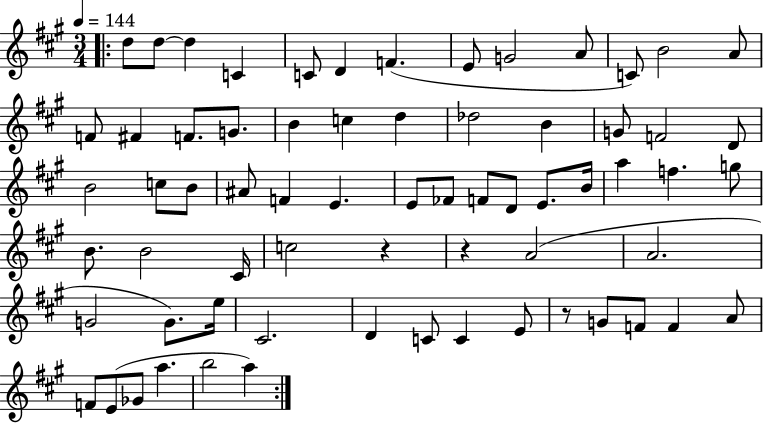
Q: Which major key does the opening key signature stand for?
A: A major